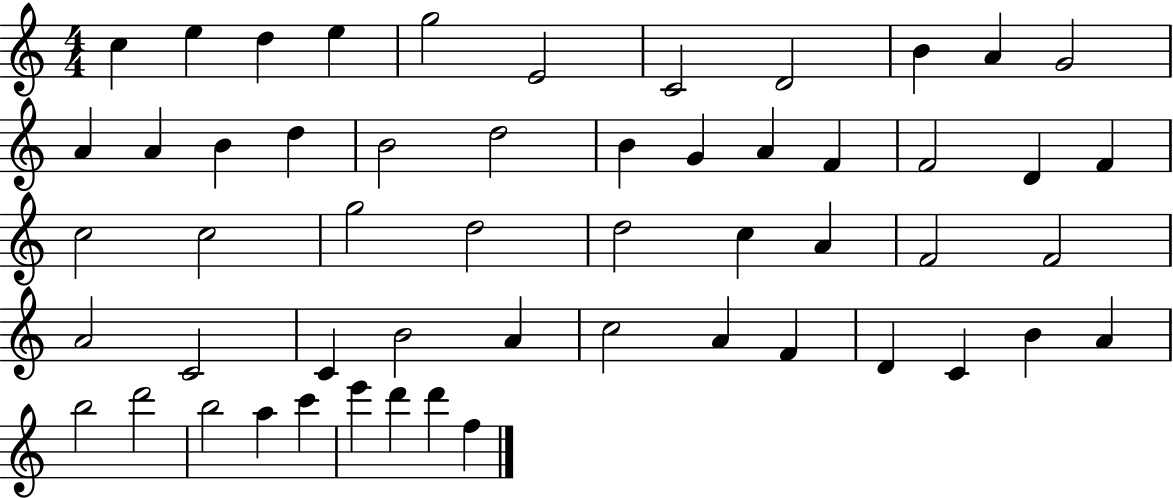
{
  \clef treble
  \numericTimeSignature
  \time 4/4
  \key c \major
  c''4 e''4 d''4 e''4 | g''2 e'2 | c'2 d'2 | b'4 a'4 g'2 | \break a'4 a'4 b'4 d''4 | b'2 d''2 | b'4 g'4 a'4 f'4 | f'2 d'4 f'4 | \break c''2 c''2 | g''2 d''2 | d''2 c''4 a'4 | f'2 f'2 | \break a'2 c'2 | c'4 b'2 a'4 | c''2 a'4 f'4 | d'4 c'4 b'4 a'4 | \break b''2 d'''2 | b''2 a''4 c'''4 | e'''4 d'''4 d'''4 f''4 | \bar "|."
}